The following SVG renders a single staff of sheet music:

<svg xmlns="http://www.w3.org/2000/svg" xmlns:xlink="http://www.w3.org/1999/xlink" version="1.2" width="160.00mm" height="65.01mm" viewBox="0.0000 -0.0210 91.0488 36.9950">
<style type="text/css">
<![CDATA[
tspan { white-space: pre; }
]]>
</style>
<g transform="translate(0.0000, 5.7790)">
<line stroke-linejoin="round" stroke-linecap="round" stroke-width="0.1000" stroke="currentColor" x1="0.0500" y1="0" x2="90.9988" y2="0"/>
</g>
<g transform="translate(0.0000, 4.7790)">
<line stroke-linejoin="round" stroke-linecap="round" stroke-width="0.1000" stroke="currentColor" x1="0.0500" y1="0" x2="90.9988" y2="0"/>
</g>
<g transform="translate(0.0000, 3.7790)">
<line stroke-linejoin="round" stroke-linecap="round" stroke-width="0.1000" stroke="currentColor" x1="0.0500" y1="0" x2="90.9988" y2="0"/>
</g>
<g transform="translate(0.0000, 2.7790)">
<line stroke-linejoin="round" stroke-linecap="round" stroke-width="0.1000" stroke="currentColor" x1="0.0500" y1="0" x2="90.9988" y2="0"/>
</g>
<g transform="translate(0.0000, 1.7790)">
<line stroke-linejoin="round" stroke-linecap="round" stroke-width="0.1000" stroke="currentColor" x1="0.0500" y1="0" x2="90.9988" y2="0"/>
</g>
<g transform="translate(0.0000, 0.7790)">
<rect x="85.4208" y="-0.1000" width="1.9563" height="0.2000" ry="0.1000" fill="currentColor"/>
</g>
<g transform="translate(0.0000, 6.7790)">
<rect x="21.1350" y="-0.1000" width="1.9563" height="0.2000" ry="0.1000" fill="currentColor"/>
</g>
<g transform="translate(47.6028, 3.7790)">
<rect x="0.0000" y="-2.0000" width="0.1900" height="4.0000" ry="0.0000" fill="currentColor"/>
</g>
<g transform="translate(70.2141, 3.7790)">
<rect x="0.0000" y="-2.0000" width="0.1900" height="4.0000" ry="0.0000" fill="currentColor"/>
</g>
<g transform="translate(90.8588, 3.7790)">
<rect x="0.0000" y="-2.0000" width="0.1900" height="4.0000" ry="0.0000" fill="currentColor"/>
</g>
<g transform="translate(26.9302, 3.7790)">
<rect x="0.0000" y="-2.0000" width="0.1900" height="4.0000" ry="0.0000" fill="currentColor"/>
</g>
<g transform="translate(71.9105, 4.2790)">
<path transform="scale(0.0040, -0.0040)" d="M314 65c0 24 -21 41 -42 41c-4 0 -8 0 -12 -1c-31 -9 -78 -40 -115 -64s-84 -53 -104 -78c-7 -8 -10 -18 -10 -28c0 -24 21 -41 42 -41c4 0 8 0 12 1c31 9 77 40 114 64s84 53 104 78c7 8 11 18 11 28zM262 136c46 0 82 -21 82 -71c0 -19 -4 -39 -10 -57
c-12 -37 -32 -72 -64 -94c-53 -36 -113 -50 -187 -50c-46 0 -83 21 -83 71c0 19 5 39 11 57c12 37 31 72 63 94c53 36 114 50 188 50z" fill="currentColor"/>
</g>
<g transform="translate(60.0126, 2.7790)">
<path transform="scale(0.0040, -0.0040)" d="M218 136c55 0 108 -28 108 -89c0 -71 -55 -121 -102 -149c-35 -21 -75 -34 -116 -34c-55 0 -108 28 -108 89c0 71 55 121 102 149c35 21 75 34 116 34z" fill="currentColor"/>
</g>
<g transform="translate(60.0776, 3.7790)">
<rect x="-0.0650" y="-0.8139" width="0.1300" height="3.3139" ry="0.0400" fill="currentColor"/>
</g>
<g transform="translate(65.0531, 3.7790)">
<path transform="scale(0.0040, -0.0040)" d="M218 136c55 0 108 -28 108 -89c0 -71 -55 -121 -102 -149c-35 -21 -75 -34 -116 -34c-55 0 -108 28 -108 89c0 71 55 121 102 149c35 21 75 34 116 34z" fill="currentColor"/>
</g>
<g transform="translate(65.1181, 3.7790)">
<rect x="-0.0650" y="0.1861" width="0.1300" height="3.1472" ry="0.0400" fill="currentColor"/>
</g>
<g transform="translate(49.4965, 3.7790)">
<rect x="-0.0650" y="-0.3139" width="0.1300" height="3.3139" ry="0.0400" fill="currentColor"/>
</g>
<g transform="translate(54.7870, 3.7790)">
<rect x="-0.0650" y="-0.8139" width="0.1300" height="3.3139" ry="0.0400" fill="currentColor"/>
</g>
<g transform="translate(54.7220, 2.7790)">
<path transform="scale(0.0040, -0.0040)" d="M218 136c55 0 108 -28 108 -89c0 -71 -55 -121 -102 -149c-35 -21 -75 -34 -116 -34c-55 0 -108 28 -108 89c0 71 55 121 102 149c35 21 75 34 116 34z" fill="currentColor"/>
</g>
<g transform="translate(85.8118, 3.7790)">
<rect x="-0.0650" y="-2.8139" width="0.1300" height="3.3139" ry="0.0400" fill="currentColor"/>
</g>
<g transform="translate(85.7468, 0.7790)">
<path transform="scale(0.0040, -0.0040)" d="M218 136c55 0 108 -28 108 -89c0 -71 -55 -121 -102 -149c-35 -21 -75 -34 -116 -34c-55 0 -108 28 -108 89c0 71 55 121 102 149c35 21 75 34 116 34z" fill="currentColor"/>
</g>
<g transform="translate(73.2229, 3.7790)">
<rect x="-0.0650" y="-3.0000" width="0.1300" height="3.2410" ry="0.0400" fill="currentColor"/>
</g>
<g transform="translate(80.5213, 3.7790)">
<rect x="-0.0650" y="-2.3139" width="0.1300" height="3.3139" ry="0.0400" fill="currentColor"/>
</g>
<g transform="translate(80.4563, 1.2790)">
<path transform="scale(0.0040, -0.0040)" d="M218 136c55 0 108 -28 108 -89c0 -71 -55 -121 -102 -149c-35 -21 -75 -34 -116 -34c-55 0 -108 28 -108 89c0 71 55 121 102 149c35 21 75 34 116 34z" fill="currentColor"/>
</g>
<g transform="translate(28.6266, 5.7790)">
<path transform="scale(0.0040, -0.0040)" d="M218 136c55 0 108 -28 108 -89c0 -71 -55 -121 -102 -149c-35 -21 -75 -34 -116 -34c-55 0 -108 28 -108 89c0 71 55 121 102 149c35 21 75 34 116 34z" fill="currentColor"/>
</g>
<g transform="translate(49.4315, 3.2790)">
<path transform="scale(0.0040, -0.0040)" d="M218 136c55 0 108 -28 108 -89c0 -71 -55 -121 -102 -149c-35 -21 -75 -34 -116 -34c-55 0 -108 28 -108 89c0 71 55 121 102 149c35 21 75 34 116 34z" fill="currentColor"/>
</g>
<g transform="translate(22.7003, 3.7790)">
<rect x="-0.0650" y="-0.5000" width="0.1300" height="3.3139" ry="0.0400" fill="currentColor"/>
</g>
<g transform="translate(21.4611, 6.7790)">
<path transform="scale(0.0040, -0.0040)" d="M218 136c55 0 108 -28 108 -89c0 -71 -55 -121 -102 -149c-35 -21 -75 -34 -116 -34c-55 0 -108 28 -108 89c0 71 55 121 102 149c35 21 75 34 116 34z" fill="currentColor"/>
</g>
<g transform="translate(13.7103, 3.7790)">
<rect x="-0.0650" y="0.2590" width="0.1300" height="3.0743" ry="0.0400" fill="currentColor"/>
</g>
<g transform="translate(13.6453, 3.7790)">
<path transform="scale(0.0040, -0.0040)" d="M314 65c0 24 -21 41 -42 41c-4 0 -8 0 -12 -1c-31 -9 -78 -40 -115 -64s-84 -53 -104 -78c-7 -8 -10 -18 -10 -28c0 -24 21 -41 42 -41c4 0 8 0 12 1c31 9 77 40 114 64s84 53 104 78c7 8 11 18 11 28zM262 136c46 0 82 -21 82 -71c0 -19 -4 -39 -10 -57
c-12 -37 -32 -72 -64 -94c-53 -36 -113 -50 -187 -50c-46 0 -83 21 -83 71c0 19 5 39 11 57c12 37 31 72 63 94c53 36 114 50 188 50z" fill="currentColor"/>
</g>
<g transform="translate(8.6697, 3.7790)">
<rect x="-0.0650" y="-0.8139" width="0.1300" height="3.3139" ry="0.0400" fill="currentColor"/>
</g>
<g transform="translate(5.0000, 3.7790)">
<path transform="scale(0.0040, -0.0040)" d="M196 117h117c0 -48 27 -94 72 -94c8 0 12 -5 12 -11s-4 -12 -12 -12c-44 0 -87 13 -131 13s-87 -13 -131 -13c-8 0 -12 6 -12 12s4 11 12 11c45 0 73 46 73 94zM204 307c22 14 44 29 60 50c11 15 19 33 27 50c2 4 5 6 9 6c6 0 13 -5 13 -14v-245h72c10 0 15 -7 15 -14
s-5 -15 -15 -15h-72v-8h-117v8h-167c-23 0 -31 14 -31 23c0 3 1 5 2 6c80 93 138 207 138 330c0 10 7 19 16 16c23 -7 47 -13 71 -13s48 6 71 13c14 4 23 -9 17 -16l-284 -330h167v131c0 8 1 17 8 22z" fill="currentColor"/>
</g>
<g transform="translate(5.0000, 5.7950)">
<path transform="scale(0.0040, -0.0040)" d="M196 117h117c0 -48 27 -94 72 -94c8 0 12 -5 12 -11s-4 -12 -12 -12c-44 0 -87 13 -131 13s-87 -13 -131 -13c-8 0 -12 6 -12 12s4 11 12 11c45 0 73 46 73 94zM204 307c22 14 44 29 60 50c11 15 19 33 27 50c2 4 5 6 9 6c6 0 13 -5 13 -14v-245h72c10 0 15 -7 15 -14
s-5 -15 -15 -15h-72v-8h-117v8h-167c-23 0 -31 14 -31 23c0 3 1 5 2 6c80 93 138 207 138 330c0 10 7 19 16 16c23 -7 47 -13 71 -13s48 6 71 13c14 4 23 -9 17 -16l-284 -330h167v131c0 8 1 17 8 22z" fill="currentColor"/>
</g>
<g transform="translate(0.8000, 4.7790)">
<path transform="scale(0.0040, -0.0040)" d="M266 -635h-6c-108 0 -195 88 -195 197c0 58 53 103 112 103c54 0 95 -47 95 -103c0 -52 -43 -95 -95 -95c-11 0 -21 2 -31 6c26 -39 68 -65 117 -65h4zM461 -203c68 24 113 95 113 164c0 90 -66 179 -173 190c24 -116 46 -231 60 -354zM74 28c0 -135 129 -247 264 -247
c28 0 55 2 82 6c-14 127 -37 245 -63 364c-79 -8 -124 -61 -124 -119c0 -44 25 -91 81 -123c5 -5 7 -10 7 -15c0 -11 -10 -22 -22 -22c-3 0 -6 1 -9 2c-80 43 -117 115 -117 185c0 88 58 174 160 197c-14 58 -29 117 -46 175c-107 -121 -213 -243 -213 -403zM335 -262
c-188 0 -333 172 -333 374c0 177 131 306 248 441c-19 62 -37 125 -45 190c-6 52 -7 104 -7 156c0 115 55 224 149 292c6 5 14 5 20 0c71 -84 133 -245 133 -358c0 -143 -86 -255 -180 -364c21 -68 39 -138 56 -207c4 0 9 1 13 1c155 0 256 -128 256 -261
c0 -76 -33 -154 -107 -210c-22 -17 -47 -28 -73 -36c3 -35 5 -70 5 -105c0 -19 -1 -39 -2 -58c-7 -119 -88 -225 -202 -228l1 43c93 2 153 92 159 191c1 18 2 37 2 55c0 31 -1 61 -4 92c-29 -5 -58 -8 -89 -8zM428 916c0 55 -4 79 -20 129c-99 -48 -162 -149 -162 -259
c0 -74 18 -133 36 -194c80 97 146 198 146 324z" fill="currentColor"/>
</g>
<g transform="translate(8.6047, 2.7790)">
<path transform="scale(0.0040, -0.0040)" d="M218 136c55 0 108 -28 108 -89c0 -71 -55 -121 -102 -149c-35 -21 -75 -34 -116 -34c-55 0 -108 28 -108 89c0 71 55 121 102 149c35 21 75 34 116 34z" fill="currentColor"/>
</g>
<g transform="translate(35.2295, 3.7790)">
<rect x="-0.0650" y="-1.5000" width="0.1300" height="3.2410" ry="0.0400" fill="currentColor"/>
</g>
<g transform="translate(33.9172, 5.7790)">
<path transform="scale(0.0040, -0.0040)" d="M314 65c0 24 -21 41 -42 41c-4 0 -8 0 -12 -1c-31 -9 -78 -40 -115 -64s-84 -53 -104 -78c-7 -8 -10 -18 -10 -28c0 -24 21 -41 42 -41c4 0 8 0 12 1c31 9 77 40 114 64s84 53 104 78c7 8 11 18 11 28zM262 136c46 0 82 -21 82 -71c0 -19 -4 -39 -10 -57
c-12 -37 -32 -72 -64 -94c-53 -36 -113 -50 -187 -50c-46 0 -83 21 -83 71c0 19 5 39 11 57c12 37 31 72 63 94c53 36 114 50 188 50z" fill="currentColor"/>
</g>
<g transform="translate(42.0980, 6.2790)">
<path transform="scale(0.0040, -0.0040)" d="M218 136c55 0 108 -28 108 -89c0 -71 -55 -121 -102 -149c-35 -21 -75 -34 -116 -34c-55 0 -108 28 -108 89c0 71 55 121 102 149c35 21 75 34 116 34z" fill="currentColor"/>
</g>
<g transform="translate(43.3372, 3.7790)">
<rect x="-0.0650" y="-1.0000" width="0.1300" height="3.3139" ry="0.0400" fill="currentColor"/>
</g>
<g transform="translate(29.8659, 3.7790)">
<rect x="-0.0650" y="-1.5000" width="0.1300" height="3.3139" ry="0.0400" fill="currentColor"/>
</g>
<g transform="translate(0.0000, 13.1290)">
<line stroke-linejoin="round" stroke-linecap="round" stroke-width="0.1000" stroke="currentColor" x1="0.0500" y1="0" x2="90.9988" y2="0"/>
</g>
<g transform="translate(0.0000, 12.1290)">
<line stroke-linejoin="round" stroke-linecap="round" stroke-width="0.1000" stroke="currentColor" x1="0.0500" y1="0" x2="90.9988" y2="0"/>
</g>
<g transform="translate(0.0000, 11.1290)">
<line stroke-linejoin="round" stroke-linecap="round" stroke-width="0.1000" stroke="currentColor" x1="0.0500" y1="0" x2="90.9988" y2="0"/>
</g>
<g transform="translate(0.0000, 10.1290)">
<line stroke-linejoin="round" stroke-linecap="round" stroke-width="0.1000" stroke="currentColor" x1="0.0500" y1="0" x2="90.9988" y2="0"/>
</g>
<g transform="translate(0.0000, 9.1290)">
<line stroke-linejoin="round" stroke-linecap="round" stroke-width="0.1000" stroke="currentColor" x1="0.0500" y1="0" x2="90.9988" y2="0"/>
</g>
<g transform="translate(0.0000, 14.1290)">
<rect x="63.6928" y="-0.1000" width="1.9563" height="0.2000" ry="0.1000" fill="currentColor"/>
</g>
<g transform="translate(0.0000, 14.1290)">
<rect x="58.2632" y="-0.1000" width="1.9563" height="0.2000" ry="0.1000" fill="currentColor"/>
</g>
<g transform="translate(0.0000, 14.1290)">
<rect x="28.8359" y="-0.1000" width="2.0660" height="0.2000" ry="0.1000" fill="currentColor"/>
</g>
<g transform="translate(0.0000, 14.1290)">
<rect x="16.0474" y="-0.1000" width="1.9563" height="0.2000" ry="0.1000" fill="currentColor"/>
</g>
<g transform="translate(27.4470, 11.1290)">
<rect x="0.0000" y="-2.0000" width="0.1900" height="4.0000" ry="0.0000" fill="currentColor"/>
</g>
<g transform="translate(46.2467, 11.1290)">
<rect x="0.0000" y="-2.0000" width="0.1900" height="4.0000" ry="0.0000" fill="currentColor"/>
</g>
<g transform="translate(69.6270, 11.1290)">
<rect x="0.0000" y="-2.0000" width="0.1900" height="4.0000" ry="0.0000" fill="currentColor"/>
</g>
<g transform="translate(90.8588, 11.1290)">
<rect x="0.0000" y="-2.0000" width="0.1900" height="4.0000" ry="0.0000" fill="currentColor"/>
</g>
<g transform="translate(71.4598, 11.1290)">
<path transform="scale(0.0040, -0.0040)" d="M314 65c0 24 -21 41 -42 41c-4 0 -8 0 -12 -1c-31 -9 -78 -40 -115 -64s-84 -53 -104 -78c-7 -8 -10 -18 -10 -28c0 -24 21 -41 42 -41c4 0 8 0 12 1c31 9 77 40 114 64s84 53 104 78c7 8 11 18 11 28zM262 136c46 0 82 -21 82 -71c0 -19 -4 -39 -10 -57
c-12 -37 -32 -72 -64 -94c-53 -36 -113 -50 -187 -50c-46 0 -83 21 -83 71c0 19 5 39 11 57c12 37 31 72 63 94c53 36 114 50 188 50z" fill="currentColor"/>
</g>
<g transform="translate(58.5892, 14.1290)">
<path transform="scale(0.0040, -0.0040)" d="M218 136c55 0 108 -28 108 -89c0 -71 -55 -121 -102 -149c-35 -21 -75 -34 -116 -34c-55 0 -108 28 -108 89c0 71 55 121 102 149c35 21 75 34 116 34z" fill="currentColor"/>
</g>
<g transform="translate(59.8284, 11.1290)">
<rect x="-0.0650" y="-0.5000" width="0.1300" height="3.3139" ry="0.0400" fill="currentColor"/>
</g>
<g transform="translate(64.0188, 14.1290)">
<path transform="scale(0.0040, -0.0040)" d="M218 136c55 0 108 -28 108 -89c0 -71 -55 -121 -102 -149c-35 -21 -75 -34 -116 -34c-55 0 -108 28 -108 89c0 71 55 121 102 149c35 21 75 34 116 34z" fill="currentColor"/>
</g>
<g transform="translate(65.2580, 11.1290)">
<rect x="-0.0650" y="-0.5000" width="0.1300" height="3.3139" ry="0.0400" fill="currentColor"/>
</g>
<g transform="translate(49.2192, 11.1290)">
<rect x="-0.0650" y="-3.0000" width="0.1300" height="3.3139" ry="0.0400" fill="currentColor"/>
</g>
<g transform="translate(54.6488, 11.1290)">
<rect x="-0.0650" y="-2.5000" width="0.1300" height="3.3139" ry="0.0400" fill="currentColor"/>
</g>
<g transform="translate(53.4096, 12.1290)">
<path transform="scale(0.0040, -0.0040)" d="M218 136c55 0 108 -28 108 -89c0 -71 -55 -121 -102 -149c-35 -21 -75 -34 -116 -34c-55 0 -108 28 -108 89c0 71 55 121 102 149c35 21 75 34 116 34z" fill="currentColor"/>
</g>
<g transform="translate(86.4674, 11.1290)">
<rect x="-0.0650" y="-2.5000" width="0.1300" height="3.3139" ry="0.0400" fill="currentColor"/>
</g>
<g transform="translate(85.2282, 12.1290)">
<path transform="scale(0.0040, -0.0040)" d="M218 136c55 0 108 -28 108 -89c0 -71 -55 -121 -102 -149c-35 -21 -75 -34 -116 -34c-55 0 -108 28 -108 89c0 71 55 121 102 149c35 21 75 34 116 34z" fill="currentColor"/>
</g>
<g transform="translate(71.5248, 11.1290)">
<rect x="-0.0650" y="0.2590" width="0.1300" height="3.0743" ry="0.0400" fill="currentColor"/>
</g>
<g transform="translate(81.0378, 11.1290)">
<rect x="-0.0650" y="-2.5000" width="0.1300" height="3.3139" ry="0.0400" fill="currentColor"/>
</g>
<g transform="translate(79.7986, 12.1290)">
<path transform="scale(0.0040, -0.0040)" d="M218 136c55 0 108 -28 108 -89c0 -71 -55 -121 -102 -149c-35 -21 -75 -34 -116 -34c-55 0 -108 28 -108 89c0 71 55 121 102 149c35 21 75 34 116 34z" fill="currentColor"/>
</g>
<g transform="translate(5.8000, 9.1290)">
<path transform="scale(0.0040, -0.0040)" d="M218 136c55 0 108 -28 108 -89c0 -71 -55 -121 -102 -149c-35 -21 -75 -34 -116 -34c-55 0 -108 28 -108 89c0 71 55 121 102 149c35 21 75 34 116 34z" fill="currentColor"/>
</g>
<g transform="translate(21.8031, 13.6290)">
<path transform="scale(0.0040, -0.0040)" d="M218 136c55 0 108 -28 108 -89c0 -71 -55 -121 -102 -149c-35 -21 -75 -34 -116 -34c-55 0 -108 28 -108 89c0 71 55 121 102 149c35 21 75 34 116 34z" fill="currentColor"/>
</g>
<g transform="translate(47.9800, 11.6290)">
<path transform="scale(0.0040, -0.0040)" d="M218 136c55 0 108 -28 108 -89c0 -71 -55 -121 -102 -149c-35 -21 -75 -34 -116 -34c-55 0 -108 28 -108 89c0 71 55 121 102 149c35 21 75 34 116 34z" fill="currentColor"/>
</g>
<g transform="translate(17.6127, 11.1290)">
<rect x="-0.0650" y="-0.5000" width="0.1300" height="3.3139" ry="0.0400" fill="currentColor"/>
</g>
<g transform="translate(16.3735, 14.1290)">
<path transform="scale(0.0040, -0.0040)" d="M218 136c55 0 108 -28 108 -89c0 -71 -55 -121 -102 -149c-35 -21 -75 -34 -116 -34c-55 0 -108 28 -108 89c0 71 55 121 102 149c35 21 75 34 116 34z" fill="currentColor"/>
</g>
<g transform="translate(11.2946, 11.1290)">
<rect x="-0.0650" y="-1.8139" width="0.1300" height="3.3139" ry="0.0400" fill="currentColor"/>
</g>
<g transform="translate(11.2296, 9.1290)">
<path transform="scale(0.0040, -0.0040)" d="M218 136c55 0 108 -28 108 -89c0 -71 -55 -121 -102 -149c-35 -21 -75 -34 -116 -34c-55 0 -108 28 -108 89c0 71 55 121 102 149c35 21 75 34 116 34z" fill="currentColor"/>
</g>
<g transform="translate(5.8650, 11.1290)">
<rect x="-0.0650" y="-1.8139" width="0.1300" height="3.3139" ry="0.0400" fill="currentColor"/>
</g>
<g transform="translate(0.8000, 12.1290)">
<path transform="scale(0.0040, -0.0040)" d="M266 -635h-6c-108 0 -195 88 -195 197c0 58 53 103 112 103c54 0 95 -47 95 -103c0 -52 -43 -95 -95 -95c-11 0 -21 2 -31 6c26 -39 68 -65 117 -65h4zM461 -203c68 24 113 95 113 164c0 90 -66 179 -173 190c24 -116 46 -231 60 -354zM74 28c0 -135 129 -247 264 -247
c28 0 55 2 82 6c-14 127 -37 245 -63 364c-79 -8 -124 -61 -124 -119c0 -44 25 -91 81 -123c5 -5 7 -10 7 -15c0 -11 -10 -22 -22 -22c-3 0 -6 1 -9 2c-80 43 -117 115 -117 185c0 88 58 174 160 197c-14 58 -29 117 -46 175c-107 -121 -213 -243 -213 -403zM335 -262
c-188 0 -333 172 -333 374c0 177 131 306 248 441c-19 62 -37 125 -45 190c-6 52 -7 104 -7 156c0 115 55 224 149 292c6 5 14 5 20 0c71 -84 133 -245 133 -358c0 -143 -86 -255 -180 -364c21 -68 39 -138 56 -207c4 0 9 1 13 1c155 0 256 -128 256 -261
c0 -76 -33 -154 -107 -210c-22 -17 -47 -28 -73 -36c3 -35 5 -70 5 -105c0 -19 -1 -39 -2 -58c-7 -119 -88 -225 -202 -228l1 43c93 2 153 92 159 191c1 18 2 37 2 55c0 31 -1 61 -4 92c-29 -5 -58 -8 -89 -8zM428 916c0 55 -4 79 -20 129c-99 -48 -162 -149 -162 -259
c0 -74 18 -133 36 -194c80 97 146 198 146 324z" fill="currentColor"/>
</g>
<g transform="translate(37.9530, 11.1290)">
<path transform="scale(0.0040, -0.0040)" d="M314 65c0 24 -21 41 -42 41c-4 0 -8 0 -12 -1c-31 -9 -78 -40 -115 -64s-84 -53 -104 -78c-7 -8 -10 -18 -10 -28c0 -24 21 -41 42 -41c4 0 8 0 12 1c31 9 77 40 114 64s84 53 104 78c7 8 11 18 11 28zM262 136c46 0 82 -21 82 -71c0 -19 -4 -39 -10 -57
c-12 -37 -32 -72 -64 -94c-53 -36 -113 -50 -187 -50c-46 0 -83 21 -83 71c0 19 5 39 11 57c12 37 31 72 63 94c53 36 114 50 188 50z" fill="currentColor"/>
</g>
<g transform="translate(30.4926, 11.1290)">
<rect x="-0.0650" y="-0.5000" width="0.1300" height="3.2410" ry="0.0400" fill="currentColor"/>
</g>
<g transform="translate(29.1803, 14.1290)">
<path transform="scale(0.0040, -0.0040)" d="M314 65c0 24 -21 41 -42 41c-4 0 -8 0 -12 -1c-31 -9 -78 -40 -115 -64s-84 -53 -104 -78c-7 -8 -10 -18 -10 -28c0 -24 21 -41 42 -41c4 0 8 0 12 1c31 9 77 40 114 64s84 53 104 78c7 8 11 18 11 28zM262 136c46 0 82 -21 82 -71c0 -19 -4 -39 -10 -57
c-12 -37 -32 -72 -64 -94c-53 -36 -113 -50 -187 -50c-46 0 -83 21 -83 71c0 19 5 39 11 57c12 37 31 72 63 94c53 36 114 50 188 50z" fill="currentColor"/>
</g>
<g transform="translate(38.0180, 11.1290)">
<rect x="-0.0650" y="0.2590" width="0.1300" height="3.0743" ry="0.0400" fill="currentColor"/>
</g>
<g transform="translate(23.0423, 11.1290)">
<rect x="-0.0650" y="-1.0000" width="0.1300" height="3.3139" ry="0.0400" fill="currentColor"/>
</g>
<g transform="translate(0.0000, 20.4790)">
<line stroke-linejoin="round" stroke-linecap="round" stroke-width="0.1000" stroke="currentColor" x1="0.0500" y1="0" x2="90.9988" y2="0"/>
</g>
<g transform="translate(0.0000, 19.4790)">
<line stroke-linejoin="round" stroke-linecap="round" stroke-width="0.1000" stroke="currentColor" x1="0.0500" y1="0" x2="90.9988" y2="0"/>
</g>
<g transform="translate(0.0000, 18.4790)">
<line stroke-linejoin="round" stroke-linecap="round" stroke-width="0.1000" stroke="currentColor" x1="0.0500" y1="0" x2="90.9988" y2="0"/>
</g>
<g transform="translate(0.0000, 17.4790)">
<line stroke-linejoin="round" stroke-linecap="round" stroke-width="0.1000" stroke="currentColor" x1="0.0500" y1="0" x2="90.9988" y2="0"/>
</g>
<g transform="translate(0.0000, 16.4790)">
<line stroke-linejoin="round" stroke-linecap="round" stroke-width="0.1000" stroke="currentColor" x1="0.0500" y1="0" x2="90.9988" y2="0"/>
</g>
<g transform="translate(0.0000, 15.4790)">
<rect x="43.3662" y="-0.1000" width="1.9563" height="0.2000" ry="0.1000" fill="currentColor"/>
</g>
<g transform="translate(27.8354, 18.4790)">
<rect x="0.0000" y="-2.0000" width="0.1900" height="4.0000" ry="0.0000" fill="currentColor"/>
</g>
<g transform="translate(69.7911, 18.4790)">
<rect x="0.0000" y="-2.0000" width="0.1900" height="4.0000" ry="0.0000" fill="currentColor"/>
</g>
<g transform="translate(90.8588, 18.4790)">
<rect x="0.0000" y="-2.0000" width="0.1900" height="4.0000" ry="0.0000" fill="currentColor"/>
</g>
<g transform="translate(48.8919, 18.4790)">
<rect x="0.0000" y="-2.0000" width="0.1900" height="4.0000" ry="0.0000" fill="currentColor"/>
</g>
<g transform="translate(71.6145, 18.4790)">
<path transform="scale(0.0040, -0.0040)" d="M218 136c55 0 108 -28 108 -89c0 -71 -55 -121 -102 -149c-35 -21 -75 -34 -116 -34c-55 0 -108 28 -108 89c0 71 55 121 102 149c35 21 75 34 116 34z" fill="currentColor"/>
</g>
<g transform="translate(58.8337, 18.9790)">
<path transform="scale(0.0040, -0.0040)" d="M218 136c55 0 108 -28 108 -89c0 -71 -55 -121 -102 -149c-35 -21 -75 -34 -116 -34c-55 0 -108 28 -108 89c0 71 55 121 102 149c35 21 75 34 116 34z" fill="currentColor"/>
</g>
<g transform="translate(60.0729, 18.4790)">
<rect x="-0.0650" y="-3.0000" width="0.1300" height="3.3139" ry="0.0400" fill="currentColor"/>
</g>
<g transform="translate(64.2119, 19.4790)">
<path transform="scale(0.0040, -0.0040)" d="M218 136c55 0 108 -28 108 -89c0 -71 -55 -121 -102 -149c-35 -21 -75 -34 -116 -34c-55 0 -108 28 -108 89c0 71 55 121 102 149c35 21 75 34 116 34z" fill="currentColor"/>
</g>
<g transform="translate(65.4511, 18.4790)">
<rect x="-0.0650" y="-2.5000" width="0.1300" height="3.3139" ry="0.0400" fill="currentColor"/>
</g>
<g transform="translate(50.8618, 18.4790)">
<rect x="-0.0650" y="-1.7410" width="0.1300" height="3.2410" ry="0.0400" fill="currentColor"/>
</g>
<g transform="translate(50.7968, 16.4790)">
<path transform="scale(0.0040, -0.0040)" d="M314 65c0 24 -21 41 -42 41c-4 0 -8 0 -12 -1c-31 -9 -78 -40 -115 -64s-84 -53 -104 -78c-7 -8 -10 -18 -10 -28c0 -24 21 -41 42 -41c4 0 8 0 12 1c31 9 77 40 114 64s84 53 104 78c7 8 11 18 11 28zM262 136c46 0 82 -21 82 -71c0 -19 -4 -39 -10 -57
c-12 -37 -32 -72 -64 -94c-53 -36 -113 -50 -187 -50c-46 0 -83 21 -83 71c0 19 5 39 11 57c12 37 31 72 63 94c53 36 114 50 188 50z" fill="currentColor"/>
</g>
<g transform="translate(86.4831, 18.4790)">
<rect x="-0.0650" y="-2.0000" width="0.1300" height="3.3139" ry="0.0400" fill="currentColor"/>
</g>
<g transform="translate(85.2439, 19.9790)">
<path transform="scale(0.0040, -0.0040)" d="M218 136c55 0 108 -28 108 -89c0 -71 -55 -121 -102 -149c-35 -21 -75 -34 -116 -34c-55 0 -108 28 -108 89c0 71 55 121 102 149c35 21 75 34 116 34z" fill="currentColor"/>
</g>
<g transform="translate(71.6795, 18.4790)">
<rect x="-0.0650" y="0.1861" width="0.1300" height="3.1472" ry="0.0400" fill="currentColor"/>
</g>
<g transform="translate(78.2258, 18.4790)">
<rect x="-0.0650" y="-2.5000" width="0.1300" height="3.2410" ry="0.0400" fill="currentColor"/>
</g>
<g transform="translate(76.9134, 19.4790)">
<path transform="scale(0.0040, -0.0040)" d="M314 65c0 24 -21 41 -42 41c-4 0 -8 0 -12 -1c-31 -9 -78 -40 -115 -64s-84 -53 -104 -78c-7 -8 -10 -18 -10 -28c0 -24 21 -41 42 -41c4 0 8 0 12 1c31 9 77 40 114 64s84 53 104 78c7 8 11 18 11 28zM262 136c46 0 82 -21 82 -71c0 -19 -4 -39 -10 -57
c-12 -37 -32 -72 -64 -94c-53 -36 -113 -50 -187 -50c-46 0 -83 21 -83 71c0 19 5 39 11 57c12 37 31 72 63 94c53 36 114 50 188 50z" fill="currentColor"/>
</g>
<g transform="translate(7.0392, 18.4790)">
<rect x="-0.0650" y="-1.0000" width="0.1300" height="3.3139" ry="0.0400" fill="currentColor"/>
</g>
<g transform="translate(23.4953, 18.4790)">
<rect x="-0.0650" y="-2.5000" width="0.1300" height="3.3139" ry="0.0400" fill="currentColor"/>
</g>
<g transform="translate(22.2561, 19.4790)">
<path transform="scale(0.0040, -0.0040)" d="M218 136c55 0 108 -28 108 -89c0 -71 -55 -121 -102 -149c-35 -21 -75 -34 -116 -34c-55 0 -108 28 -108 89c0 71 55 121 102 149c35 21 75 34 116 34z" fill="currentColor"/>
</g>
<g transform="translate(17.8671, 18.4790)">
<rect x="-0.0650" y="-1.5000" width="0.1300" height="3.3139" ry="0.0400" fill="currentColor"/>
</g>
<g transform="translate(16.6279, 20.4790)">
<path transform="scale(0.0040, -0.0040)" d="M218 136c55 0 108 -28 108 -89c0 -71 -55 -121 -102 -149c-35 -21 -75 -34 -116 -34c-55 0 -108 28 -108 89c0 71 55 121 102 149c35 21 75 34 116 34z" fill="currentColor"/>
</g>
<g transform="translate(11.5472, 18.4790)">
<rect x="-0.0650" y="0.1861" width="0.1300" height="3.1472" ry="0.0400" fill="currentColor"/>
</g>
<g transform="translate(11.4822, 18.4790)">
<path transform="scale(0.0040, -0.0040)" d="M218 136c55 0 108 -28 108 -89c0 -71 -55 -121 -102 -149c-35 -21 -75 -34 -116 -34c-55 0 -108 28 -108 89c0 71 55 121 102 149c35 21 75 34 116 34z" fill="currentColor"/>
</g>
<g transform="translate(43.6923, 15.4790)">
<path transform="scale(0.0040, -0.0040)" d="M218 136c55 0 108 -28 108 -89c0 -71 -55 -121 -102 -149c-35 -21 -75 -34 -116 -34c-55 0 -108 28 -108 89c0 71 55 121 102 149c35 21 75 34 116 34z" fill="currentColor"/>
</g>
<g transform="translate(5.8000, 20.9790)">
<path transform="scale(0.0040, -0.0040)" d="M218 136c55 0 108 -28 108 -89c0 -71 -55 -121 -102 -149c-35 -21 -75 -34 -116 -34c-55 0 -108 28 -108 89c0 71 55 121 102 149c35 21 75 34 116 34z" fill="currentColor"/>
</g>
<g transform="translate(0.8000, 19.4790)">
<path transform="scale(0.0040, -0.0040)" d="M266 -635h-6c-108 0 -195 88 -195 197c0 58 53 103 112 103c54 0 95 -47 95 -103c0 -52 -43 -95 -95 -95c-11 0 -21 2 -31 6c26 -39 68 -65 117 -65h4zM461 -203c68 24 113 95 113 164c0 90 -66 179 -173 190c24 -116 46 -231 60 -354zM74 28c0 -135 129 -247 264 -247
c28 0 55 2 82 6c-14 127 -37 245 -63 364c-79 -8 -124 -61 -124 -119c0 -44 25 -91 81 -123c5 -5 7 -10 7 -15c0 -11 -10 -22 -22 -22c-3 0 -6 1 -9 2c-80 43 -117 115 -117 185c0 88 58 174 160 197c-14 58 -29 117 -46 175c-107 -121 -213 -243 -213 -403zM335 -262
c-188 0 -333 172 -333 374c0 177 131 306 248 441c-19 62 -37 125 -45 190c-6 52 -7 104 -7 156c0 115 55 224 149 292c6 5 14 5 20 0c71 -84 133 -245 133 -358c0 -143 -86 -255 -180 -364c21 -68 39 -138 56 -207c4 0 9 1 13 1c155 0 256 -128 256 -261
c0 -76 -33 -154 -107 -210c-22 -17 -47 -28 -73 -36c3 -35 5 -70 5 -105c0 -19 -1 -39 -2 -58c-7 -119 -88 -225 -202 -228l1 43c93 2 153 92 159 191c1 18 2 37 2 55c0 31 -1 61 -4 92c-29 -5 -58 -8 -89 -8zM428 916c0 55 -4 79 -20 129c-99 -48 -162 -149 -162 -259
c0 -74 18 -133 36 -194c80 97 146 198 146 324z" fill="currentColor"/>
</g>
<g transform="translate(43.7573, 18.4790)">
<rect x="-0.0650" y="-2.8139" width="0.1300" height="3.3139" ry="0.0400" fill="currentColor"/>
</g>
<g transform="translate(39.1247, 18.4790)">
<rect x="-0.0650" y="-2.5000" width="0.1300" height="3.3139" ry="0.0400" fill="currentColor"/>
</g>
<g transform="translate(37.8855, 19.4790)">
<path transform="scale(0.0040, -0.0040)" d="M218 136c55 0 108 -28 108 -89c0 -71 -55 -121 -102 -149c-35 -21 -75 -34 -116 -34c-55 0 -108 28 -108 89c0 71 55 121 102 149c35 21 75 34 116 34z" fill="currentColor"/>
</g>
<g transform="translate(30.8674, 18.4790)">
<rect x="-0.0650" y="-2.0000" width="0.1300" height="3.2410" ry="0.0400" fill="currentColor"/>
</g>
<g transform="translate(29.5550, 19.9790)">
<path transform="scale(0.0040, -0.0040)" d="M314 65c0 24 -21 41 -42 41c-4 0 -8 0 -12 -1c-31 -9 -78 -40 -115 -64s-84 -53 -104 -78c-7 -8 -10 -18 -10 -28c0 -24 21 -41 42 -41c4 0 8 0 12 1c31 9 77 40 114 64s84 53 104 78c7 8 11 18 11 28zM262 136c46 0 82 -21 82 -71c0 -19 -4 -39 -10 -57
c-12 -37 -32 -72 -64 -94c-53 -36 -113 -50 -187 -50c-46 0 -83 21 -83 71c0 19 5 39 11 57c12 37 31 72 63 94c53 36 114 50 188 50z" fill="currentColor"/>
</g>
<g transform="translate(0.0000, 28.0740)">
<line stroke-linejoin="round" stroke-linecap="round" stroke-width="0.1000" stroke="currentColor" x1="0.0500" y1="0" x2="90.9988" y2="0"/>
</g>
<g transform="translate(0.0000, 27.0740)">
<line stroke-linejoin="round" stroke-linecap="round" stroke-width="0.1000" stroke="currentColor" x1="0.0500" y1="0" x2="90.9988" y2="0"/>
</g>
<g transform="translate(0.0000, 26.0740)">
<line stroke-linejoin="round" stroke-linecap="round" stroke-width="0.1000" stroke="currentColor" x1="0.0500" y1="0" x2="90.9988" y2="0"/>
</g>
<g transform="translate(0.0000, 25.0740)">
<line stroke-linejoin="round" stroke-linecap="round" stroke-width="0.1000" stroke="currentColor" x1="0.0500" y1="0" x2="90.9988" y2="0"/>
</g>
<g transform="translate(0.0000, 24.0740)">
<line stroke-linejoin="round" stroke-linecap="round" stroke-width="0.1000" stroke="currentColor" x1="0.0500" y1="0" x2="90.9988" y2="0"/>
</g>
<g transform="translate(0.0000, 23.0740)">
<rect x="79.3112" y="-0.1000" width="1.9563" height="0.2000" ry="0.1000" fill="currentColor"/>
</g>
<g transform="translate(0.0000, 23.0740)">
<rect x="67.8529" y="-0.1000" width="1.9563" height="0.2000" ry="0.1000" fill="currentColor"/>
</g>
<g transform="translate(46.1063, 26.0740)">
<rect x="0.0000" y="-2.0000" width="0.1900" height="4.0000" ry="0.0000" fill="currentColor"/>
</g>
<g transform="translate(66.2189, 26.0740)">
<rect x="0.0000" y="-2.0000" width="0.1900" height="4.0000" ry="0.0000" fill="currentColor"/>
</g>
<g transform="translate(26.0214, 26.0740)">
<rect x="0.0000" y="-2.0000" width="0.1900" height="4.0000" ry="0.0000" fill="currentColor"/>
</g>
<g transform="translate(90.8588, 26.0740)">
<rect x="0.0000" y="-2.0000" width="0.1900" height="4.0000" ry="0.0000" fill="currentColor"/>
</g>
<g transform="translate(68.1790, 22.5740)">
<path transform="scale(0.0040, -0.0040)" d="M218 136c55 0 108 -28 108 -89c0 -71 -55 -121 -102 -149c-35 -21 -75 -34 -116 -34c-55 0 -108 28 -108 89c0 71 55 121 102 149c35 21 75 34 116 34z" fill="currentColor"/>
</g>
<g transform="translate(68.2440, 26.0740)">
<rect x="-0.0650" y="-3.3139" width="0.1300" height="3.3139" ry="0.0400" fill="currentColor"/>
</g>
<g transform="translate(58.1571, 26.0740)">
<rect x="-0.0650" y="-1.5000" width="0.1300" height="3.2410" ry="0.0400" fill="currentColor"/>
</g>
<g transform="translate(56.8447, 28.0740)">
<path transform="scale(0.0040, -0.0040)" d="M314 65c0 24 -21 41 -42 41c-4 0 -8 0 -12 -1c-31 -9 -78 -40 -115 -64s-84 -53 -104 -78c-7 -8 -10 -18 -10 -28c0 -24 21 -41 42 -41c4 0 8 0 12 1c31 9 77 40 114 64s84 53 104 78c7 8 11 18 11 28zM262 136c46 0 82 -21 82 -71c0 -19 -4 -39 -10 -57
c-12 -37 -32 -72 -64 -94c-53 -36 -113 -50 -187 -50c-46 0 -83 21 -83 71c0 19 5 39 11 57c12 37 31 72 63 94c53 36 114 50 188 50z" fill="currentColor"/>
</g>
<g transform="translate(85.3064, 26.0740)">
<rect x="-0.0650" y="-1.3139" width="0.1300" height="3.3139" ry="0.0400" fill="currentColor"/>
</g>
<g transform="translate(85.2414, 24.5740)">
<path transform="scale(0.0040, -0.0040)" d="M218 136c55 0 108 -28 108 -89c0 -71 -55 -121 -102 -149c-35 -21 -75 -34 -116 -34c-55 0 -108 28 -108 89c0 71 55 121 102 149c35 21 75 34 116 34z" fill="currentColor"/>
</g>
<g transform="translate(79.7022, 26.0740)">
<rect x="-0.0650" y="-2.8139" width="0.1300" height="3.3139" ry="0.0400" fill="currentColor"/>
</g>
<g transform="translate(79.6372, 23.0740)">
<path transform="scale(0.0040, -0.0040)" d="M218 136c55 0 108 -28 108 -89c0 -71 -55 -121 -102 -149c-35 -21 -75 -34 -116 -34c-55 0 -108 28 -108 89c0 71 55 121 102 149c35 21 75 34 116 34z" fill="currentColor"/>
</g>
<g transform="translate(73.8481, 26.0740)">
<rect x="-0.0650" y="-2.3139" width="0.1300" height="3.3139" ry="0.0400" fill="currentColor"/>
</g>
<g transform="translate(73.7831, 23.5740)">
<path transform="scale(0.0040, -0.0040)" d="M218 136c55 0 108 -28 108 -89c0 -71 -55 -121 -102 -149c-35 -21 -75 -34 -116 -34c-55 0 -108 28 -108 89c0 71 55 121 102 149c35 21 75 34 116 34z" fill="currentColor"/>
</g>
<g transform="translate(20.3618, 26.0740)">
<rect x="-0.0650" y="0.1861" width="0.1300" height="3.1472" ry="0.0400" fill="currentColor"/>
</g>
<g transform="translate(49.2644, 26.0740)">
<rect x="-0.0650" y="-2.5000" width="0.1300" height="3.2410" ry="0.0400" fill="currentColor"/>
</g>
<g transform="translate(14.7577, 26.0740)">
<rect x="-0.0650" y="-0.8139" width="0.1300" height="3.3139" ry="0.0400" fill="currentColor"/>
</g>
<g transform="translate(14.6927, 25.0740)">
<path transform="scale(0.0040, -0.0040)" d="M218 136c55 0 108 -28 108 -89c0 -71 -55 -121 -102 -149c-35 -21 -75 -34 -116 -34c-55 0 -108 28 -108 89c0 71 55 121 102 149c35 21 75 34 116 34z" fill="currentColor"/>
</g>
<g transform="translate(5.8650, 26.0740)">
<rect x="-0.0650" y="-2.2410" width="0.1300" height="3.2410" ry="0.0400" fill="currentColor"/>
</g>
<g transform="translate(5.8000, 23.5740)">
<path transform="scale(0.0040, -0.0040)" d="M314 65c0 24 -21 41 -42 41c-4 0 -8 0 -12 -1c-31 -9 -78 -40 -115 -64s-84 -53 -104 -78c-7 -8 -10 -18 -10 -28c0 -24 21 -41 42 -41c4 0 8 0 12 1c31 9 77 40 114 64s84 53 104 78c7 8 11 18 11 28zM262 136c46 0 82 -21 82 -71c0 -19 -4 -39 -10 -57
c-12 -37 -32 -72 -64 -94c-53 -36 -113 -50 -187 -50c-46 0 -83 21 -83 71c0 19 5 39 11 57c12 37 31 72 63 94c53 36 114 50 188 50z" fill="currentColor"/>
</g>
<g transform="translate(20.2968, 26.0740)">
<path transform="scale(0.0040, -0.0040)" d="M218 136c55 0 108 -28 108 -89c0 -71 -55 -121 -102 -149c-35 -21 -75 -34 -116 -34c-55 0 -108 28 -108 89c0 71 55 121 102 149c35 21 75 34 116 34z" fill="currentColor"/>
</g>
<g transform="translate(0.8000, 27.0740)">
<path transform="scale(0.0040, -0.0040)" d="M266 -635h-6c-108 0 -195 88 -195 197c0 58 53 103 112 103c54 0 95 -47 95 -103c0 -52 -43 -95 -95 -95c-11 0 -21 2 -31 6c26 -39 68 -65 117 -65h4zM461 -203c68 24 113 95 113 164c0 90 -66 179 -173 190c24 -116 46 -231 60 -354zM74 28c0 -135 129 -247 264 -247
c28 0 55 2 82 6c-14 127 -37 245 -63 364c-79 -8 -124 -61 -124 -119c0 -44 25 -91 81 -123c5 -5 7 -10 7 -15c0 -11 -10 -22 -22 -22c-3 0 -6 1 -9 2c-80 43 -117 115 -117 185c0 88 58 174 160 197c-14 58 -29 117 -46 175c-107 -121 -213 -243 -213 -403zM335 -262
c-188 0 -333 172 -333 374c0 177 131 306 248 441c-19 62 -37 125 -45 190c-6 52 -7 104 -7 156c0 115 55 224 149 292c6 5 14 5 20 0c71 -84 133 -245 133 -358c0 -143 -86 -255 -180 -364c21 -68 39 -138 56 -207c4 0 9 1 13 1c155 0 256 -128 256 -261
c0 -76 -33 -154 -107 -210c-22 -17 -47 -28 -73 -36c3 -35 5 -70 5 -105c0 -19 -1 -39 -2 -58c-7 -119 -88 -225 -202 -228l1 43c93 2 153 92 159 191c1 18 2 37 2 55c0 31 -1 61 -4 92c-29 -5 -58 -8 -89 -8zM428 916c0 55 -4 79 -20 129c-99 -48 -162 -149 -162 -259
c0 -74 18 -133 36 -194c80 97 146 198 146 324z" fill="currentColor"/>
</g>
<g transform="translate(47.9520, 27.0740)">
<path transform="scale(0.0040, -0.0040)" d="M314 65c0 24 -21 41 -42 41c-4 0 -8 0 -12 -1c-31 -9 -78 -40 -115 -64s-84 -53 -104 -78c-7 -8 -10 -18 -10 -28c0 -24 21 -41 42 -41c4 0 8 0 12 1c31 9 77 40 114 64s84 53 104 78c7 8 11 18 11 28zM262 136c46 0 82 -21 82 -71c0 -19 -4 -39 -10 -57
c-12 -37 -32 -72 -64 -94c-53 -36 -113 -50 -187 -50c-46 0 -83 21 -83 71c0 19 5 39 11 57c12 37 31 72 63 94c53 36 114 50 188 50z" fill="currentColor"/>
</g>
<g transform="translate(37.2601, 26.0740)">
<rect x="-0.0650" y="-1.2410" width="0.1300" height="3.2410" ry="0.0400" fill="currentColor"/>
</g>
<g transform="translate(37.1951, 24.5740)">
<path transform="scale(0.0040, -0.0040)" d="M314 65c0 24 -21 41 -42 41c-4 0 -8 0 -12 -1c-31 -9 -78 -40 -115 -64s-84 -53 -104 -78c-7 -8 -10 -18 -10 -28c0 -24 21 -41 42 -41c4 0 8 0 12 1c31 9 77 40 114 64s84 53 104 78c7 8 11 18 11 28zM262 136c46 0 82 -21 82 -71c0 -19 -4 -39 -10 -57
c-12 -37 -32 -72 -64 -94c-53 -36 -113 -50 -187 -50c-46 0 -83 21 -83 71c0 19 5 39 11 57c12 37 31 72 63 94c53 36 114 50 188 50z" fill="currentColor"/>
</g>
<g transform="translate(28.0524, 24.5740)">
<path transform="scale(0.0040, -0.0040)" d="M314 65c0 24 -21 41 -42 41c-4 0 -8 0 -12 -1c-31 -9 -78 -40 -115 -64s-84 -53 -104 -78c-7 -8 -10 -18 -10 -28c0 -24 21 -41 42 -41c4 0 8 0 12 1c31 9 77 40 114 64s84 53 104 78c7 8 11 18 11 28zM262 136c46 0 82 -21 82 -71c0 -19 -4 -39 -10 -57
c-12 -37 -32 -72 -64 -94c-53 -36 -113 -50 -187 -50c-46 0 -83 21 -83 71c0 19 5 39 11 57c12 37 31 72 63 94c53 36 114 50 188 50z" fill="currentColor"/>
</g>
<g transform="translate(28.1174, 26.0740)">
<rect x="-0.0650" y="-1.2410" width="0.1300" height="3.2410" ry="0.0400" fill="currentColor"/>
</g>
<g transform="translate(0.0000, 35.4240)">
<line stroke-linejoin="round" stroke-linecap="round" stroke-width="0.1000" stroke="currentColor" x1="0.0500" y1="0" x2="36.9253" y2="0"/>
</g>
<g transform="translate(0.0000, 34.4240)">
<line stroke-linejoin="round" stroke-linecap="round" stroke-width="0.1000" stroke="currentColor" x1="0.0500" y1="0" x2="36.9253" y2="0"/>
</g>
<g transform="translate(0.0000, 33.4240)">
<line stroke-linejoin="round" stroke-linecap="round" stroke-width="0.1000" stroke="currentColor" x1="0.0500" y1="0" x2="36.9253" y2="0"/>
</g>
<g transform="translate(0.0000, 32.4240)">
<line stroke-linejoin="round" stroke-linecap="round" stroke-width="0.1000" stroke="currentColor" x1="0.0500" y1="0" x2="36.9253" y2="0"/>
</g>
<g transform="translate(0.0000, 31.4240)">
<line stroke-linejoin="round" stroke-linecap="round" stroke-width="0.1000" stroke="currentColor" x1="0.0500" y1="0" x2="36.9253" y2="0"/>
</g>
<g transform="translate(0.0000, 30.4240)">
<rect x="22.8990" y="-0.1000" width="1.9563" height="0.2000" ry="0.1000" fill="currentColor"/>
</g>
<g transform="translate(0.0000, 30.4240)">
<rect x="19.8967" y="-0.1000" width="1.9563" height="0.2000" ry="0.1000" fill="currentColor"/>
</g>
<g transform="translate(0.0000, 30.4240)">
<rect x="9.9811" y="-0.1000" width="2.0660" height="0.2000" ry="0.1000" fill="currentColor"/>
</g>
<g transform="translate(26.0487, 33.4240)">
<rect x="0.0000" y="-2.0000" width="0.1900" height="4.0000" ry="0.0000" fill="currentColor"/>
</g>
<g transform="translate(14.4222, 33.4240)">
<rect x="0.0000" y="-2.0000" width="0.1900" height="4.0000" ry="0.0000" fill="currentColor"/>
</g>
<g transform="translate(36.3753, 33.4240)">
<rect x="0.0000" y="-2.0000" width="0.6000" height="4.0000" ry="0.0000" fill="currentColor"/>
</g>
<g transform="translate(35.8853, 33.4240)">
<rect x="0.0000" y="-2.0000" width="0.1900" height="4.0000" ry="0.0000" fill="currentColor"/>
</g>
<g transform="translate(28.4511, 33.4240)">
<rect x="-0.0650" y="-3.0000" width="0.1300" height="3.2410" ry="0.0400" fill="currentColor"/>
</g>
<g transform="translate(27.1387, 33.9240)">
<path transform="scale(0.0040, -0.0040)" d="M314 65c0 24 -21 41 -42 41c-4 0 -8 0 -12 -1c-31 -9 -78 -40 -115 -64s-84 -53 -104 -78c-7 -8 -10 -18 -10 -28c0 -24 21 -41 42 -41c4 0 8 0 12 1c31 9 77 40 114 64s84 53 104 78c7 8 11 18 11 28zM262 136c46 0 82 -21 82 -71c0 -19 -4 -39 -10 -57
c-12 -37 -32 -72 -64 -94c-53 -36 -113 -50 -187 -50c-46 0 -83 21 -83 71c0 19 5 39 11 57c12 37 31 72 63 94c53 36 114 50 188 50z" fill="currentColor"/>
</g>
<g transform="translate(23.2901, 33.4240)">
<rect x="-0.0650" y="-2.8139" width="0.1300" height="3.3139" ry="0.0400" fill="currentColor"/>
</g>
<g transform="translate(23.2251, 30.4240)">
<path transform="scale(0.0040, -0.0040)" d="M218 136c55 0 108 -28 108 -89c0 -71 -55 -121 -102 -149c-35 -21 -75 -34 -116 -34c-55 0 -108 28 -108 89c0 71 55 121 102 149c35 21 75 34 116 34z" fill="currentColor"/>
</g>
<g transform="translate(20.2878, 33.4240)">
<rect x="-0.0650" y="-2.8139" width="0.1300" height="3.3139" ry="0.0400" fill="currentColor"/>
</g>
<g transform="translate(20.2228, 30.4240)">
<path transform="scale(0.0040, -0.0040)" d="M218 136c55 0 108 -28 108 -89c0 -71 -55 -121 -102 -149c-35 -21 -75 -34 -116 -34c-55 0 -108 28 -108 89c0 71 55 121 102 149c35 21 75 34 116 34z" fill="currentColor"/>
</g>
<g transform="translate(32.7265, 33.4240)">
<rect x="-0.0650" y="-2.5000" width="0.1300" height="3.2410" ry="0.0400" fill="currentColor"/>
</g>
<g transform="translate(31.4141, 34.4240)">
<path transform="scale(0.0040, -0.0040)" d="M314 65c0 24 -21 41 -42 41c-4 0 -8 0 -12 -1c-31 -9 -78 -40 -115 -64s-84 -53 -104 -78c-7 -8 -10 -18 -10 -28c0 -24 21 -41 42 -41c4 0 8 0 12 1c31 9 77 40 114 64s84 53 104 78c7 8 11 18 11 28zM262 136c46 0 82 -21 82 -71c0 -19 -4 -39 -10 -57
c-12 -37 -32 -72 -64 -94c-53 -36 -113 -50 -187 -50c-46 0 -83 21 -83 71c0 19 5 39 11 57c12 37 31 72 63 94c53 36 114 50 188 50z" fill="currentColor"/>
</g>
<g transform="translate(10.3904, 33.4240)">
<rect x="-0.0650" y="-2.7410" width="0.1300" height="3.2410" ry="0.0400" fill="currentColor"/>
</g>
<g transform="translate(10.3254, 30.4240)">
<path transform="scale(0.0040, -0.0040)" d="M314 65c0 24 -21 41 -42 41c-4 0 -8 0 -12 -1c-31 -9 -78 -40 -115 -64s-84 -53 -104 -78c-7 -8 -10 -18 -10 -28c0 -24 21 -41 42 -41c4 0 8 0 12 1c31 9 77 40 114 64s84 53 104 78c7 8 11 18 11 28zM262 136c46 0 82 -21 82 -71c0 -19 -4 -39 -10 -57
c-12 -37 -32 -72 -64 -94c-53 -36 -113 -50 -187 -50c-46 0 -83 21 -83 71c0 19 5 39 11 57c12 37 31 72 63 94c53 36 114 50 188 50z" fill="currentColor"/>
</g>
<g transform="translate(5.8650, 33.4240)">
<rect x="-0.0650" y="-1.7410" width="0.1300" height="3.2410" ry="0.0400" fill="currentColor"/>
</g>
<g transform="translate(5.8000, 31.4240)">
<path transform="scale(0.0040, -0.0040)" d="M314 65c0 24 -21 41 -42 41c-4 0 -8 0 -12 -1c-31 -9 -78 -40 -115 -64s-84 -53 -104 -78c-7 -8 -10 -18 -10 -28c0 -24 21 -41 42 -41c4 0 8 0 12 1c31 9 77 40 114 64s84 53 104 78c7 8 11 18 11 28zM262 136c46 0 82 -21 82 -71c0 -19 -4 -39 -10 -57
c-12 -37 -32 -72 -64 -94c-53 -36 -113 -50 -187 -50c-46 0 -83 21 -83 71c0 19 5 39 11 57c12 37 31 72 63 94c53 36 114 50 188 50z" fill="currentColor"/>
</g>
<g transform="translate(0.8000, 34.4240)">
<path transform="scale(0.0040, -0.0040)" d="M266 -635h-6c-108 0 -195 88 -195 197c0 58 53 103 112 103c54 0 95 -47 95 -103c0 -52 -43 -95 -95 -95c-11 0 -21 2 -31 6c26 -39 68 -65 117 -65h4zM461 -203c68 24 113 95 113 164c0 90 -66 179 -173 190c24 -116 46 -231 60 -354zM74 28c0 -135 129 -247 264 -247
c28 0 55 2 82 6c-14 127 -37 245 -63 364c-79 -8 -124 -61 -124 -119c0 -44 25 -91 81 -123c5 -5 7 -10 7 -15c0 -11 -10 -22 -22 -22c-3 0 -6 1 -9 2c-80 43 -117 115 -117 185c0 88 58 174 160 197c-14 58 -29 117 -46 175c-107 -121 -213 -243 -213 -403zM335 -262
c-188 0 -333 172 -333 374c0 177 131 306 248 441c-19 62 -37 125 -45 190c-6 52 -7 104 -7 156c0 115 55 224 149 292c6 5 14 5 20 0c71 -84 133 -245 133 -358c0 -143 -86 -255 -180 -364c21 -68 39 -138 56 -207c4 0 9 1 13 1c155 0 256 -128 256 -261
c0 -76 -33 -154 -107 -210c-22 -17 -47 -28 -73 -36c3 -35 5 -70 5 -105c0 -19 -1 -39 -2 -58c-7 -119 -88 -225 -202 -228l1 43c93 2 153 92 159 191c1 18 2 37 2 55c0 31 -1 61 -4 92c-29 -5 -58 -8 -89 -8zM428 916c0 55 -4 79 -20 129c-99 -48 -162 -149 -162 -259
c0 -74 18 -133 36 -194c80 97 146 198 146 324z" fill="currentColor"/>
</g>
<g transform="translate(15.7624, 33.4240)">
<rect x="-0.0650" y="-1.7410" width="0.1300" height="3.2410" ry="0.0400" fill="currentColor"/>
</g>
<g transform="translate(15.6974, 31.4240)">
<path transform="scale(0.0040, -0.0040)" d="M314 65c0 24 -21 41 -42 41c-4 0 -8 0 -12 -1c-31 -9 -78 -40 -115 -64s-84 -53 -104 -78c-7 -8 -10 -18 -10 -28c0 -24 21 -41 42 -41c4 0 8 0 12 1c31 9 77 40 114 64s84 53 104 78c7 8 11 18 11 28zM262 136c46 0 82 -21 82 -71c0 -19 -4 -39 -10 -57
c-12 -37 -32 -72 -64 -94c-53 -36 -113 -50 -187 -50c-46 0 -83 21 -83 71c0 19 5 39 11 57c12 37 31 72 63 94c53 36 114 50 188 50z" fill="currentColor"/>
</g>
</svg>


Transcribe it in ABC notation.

X:1
T:
M:4/4
L:1/8
K:C
d2 B4 C2 | E2 E4 D2 | c2 d2 d2 B2 | A4 g2 a2 |
f2 f2 C2 D2 | C4 B4 | A2 G2 C2 C2 | B4 G2 G2 |
D2 B2 E2 G2 | F4 G2 a2 | f4 A2 G2 | B2 G4 F2 |
g4 d2 B2 | e4 e4 | G4 E4 | b2 g2 a2 e2 |
f4 a4 | f4 a2 a2 | A4 G4 |]